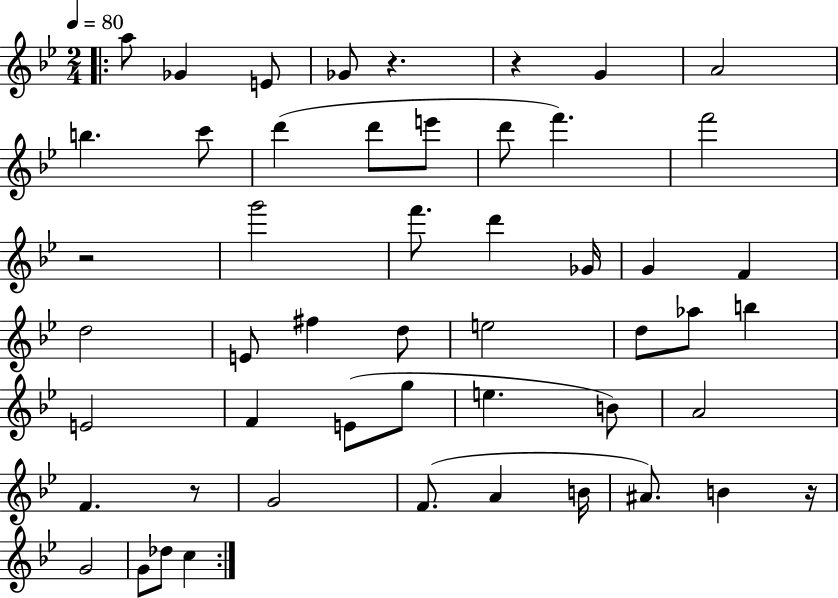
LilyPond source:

{
  \clef treble
  \numericTimeSignature
  \time 2/4
  \key bes \major
  \tempo 4 = 80
  \repeat volta 2 { \bar ".|:" a''8 ges'4 e'8 | ges'8 r4. | r4 g'4 | a'2 | \break b''4. c'''8 | d'''4( d'''8 e'''8 | d'''8 f'''4.) | f'''2 | \break r2 | g'''2 | f'''8. d'''4 ges'16 | g'4 f'4 | \break d''2 | e'8 fis''4 d''8 | e''2 | d''8 aes''8 b''4 | \break e'2 | f'4 e'8( g''8 | e''4. b'8) | a'2 | \break f'4. r8 | g'2 | f'8.( a'4 b'16 | ais'8.) b'4 r16 | \break g'2 | g'8 des''8 c''4 | }
}